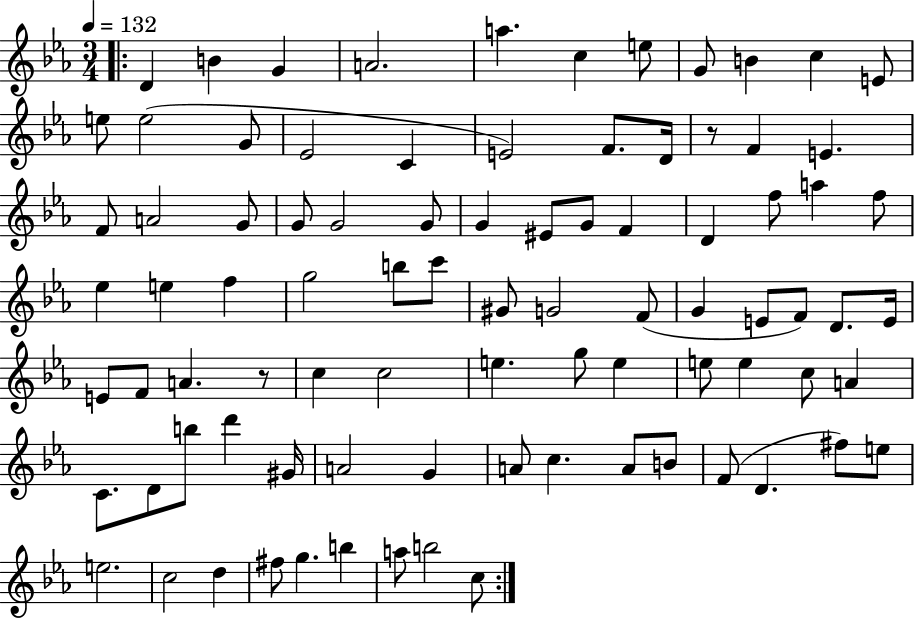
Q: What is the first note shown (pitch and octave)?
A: D4